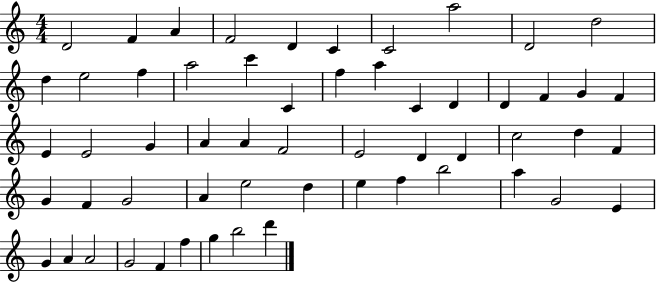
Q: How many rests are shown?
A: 0